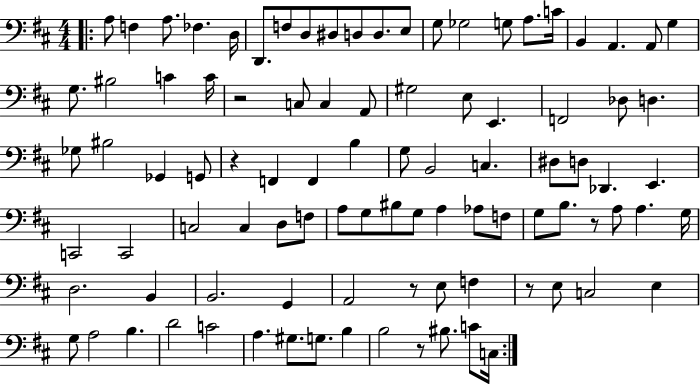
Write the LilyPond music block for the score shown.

{
  \clef bass
  \numericTimeSignature
  \time 4/4
  \key d \major
  \repeat volta 2 { \bar ".|:" a8 f4 a8. fes4. d16 | d,8. f8 d8 dis8 d8 d8. e8 | g8 ges2 g8 a8. c'16 | b,4 a,4. a,8 g4 | \break g8. bis2 c'4 c'16 | r2 c8 c4 a,8 | gis2 e8 e,4. | f,2 des8 d4. | \break ges8 bis2 ges,4 g,8 | r4 f,4 f,4 b4 | g8 b,2 c4. | dis8 d8 des,4. e,4. | \break c,2 c,2 | c2 c4 d8 f8 | a8 g8 bis8 g8 a4 aes8 f8 | g8 b8. r8 a8 a4. g16 | \break d2. b,4 | b,2. g,4 | a,2 r8 e8 f4 | r8 e8 c2 e4 | \break g8 a2 b4. | d'2 c'2 | a4. gis8. g8. b4 | b2 r8 bis8. c'8 c16 | \break }
}